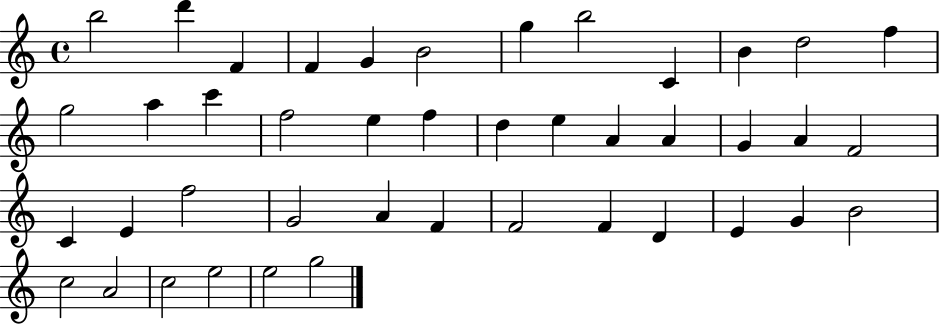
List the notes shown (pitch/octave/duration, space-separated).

B5/h D6/q F4/q F4/q G4/q B4/h G5/q B5/h C4/q B4/q D5/h F5/q G5/h A5/q C6/q F5/h E5/q F5/q D5/q E5/q A4/q A4/q G4/q A4/q F4/h C4/q E4/q F5/h G4/h A4/q F4/q F4/h F4/q D4/q E4/q G4/q B4/h C5/h A4/h C5/h E5/h E5/h G5/h